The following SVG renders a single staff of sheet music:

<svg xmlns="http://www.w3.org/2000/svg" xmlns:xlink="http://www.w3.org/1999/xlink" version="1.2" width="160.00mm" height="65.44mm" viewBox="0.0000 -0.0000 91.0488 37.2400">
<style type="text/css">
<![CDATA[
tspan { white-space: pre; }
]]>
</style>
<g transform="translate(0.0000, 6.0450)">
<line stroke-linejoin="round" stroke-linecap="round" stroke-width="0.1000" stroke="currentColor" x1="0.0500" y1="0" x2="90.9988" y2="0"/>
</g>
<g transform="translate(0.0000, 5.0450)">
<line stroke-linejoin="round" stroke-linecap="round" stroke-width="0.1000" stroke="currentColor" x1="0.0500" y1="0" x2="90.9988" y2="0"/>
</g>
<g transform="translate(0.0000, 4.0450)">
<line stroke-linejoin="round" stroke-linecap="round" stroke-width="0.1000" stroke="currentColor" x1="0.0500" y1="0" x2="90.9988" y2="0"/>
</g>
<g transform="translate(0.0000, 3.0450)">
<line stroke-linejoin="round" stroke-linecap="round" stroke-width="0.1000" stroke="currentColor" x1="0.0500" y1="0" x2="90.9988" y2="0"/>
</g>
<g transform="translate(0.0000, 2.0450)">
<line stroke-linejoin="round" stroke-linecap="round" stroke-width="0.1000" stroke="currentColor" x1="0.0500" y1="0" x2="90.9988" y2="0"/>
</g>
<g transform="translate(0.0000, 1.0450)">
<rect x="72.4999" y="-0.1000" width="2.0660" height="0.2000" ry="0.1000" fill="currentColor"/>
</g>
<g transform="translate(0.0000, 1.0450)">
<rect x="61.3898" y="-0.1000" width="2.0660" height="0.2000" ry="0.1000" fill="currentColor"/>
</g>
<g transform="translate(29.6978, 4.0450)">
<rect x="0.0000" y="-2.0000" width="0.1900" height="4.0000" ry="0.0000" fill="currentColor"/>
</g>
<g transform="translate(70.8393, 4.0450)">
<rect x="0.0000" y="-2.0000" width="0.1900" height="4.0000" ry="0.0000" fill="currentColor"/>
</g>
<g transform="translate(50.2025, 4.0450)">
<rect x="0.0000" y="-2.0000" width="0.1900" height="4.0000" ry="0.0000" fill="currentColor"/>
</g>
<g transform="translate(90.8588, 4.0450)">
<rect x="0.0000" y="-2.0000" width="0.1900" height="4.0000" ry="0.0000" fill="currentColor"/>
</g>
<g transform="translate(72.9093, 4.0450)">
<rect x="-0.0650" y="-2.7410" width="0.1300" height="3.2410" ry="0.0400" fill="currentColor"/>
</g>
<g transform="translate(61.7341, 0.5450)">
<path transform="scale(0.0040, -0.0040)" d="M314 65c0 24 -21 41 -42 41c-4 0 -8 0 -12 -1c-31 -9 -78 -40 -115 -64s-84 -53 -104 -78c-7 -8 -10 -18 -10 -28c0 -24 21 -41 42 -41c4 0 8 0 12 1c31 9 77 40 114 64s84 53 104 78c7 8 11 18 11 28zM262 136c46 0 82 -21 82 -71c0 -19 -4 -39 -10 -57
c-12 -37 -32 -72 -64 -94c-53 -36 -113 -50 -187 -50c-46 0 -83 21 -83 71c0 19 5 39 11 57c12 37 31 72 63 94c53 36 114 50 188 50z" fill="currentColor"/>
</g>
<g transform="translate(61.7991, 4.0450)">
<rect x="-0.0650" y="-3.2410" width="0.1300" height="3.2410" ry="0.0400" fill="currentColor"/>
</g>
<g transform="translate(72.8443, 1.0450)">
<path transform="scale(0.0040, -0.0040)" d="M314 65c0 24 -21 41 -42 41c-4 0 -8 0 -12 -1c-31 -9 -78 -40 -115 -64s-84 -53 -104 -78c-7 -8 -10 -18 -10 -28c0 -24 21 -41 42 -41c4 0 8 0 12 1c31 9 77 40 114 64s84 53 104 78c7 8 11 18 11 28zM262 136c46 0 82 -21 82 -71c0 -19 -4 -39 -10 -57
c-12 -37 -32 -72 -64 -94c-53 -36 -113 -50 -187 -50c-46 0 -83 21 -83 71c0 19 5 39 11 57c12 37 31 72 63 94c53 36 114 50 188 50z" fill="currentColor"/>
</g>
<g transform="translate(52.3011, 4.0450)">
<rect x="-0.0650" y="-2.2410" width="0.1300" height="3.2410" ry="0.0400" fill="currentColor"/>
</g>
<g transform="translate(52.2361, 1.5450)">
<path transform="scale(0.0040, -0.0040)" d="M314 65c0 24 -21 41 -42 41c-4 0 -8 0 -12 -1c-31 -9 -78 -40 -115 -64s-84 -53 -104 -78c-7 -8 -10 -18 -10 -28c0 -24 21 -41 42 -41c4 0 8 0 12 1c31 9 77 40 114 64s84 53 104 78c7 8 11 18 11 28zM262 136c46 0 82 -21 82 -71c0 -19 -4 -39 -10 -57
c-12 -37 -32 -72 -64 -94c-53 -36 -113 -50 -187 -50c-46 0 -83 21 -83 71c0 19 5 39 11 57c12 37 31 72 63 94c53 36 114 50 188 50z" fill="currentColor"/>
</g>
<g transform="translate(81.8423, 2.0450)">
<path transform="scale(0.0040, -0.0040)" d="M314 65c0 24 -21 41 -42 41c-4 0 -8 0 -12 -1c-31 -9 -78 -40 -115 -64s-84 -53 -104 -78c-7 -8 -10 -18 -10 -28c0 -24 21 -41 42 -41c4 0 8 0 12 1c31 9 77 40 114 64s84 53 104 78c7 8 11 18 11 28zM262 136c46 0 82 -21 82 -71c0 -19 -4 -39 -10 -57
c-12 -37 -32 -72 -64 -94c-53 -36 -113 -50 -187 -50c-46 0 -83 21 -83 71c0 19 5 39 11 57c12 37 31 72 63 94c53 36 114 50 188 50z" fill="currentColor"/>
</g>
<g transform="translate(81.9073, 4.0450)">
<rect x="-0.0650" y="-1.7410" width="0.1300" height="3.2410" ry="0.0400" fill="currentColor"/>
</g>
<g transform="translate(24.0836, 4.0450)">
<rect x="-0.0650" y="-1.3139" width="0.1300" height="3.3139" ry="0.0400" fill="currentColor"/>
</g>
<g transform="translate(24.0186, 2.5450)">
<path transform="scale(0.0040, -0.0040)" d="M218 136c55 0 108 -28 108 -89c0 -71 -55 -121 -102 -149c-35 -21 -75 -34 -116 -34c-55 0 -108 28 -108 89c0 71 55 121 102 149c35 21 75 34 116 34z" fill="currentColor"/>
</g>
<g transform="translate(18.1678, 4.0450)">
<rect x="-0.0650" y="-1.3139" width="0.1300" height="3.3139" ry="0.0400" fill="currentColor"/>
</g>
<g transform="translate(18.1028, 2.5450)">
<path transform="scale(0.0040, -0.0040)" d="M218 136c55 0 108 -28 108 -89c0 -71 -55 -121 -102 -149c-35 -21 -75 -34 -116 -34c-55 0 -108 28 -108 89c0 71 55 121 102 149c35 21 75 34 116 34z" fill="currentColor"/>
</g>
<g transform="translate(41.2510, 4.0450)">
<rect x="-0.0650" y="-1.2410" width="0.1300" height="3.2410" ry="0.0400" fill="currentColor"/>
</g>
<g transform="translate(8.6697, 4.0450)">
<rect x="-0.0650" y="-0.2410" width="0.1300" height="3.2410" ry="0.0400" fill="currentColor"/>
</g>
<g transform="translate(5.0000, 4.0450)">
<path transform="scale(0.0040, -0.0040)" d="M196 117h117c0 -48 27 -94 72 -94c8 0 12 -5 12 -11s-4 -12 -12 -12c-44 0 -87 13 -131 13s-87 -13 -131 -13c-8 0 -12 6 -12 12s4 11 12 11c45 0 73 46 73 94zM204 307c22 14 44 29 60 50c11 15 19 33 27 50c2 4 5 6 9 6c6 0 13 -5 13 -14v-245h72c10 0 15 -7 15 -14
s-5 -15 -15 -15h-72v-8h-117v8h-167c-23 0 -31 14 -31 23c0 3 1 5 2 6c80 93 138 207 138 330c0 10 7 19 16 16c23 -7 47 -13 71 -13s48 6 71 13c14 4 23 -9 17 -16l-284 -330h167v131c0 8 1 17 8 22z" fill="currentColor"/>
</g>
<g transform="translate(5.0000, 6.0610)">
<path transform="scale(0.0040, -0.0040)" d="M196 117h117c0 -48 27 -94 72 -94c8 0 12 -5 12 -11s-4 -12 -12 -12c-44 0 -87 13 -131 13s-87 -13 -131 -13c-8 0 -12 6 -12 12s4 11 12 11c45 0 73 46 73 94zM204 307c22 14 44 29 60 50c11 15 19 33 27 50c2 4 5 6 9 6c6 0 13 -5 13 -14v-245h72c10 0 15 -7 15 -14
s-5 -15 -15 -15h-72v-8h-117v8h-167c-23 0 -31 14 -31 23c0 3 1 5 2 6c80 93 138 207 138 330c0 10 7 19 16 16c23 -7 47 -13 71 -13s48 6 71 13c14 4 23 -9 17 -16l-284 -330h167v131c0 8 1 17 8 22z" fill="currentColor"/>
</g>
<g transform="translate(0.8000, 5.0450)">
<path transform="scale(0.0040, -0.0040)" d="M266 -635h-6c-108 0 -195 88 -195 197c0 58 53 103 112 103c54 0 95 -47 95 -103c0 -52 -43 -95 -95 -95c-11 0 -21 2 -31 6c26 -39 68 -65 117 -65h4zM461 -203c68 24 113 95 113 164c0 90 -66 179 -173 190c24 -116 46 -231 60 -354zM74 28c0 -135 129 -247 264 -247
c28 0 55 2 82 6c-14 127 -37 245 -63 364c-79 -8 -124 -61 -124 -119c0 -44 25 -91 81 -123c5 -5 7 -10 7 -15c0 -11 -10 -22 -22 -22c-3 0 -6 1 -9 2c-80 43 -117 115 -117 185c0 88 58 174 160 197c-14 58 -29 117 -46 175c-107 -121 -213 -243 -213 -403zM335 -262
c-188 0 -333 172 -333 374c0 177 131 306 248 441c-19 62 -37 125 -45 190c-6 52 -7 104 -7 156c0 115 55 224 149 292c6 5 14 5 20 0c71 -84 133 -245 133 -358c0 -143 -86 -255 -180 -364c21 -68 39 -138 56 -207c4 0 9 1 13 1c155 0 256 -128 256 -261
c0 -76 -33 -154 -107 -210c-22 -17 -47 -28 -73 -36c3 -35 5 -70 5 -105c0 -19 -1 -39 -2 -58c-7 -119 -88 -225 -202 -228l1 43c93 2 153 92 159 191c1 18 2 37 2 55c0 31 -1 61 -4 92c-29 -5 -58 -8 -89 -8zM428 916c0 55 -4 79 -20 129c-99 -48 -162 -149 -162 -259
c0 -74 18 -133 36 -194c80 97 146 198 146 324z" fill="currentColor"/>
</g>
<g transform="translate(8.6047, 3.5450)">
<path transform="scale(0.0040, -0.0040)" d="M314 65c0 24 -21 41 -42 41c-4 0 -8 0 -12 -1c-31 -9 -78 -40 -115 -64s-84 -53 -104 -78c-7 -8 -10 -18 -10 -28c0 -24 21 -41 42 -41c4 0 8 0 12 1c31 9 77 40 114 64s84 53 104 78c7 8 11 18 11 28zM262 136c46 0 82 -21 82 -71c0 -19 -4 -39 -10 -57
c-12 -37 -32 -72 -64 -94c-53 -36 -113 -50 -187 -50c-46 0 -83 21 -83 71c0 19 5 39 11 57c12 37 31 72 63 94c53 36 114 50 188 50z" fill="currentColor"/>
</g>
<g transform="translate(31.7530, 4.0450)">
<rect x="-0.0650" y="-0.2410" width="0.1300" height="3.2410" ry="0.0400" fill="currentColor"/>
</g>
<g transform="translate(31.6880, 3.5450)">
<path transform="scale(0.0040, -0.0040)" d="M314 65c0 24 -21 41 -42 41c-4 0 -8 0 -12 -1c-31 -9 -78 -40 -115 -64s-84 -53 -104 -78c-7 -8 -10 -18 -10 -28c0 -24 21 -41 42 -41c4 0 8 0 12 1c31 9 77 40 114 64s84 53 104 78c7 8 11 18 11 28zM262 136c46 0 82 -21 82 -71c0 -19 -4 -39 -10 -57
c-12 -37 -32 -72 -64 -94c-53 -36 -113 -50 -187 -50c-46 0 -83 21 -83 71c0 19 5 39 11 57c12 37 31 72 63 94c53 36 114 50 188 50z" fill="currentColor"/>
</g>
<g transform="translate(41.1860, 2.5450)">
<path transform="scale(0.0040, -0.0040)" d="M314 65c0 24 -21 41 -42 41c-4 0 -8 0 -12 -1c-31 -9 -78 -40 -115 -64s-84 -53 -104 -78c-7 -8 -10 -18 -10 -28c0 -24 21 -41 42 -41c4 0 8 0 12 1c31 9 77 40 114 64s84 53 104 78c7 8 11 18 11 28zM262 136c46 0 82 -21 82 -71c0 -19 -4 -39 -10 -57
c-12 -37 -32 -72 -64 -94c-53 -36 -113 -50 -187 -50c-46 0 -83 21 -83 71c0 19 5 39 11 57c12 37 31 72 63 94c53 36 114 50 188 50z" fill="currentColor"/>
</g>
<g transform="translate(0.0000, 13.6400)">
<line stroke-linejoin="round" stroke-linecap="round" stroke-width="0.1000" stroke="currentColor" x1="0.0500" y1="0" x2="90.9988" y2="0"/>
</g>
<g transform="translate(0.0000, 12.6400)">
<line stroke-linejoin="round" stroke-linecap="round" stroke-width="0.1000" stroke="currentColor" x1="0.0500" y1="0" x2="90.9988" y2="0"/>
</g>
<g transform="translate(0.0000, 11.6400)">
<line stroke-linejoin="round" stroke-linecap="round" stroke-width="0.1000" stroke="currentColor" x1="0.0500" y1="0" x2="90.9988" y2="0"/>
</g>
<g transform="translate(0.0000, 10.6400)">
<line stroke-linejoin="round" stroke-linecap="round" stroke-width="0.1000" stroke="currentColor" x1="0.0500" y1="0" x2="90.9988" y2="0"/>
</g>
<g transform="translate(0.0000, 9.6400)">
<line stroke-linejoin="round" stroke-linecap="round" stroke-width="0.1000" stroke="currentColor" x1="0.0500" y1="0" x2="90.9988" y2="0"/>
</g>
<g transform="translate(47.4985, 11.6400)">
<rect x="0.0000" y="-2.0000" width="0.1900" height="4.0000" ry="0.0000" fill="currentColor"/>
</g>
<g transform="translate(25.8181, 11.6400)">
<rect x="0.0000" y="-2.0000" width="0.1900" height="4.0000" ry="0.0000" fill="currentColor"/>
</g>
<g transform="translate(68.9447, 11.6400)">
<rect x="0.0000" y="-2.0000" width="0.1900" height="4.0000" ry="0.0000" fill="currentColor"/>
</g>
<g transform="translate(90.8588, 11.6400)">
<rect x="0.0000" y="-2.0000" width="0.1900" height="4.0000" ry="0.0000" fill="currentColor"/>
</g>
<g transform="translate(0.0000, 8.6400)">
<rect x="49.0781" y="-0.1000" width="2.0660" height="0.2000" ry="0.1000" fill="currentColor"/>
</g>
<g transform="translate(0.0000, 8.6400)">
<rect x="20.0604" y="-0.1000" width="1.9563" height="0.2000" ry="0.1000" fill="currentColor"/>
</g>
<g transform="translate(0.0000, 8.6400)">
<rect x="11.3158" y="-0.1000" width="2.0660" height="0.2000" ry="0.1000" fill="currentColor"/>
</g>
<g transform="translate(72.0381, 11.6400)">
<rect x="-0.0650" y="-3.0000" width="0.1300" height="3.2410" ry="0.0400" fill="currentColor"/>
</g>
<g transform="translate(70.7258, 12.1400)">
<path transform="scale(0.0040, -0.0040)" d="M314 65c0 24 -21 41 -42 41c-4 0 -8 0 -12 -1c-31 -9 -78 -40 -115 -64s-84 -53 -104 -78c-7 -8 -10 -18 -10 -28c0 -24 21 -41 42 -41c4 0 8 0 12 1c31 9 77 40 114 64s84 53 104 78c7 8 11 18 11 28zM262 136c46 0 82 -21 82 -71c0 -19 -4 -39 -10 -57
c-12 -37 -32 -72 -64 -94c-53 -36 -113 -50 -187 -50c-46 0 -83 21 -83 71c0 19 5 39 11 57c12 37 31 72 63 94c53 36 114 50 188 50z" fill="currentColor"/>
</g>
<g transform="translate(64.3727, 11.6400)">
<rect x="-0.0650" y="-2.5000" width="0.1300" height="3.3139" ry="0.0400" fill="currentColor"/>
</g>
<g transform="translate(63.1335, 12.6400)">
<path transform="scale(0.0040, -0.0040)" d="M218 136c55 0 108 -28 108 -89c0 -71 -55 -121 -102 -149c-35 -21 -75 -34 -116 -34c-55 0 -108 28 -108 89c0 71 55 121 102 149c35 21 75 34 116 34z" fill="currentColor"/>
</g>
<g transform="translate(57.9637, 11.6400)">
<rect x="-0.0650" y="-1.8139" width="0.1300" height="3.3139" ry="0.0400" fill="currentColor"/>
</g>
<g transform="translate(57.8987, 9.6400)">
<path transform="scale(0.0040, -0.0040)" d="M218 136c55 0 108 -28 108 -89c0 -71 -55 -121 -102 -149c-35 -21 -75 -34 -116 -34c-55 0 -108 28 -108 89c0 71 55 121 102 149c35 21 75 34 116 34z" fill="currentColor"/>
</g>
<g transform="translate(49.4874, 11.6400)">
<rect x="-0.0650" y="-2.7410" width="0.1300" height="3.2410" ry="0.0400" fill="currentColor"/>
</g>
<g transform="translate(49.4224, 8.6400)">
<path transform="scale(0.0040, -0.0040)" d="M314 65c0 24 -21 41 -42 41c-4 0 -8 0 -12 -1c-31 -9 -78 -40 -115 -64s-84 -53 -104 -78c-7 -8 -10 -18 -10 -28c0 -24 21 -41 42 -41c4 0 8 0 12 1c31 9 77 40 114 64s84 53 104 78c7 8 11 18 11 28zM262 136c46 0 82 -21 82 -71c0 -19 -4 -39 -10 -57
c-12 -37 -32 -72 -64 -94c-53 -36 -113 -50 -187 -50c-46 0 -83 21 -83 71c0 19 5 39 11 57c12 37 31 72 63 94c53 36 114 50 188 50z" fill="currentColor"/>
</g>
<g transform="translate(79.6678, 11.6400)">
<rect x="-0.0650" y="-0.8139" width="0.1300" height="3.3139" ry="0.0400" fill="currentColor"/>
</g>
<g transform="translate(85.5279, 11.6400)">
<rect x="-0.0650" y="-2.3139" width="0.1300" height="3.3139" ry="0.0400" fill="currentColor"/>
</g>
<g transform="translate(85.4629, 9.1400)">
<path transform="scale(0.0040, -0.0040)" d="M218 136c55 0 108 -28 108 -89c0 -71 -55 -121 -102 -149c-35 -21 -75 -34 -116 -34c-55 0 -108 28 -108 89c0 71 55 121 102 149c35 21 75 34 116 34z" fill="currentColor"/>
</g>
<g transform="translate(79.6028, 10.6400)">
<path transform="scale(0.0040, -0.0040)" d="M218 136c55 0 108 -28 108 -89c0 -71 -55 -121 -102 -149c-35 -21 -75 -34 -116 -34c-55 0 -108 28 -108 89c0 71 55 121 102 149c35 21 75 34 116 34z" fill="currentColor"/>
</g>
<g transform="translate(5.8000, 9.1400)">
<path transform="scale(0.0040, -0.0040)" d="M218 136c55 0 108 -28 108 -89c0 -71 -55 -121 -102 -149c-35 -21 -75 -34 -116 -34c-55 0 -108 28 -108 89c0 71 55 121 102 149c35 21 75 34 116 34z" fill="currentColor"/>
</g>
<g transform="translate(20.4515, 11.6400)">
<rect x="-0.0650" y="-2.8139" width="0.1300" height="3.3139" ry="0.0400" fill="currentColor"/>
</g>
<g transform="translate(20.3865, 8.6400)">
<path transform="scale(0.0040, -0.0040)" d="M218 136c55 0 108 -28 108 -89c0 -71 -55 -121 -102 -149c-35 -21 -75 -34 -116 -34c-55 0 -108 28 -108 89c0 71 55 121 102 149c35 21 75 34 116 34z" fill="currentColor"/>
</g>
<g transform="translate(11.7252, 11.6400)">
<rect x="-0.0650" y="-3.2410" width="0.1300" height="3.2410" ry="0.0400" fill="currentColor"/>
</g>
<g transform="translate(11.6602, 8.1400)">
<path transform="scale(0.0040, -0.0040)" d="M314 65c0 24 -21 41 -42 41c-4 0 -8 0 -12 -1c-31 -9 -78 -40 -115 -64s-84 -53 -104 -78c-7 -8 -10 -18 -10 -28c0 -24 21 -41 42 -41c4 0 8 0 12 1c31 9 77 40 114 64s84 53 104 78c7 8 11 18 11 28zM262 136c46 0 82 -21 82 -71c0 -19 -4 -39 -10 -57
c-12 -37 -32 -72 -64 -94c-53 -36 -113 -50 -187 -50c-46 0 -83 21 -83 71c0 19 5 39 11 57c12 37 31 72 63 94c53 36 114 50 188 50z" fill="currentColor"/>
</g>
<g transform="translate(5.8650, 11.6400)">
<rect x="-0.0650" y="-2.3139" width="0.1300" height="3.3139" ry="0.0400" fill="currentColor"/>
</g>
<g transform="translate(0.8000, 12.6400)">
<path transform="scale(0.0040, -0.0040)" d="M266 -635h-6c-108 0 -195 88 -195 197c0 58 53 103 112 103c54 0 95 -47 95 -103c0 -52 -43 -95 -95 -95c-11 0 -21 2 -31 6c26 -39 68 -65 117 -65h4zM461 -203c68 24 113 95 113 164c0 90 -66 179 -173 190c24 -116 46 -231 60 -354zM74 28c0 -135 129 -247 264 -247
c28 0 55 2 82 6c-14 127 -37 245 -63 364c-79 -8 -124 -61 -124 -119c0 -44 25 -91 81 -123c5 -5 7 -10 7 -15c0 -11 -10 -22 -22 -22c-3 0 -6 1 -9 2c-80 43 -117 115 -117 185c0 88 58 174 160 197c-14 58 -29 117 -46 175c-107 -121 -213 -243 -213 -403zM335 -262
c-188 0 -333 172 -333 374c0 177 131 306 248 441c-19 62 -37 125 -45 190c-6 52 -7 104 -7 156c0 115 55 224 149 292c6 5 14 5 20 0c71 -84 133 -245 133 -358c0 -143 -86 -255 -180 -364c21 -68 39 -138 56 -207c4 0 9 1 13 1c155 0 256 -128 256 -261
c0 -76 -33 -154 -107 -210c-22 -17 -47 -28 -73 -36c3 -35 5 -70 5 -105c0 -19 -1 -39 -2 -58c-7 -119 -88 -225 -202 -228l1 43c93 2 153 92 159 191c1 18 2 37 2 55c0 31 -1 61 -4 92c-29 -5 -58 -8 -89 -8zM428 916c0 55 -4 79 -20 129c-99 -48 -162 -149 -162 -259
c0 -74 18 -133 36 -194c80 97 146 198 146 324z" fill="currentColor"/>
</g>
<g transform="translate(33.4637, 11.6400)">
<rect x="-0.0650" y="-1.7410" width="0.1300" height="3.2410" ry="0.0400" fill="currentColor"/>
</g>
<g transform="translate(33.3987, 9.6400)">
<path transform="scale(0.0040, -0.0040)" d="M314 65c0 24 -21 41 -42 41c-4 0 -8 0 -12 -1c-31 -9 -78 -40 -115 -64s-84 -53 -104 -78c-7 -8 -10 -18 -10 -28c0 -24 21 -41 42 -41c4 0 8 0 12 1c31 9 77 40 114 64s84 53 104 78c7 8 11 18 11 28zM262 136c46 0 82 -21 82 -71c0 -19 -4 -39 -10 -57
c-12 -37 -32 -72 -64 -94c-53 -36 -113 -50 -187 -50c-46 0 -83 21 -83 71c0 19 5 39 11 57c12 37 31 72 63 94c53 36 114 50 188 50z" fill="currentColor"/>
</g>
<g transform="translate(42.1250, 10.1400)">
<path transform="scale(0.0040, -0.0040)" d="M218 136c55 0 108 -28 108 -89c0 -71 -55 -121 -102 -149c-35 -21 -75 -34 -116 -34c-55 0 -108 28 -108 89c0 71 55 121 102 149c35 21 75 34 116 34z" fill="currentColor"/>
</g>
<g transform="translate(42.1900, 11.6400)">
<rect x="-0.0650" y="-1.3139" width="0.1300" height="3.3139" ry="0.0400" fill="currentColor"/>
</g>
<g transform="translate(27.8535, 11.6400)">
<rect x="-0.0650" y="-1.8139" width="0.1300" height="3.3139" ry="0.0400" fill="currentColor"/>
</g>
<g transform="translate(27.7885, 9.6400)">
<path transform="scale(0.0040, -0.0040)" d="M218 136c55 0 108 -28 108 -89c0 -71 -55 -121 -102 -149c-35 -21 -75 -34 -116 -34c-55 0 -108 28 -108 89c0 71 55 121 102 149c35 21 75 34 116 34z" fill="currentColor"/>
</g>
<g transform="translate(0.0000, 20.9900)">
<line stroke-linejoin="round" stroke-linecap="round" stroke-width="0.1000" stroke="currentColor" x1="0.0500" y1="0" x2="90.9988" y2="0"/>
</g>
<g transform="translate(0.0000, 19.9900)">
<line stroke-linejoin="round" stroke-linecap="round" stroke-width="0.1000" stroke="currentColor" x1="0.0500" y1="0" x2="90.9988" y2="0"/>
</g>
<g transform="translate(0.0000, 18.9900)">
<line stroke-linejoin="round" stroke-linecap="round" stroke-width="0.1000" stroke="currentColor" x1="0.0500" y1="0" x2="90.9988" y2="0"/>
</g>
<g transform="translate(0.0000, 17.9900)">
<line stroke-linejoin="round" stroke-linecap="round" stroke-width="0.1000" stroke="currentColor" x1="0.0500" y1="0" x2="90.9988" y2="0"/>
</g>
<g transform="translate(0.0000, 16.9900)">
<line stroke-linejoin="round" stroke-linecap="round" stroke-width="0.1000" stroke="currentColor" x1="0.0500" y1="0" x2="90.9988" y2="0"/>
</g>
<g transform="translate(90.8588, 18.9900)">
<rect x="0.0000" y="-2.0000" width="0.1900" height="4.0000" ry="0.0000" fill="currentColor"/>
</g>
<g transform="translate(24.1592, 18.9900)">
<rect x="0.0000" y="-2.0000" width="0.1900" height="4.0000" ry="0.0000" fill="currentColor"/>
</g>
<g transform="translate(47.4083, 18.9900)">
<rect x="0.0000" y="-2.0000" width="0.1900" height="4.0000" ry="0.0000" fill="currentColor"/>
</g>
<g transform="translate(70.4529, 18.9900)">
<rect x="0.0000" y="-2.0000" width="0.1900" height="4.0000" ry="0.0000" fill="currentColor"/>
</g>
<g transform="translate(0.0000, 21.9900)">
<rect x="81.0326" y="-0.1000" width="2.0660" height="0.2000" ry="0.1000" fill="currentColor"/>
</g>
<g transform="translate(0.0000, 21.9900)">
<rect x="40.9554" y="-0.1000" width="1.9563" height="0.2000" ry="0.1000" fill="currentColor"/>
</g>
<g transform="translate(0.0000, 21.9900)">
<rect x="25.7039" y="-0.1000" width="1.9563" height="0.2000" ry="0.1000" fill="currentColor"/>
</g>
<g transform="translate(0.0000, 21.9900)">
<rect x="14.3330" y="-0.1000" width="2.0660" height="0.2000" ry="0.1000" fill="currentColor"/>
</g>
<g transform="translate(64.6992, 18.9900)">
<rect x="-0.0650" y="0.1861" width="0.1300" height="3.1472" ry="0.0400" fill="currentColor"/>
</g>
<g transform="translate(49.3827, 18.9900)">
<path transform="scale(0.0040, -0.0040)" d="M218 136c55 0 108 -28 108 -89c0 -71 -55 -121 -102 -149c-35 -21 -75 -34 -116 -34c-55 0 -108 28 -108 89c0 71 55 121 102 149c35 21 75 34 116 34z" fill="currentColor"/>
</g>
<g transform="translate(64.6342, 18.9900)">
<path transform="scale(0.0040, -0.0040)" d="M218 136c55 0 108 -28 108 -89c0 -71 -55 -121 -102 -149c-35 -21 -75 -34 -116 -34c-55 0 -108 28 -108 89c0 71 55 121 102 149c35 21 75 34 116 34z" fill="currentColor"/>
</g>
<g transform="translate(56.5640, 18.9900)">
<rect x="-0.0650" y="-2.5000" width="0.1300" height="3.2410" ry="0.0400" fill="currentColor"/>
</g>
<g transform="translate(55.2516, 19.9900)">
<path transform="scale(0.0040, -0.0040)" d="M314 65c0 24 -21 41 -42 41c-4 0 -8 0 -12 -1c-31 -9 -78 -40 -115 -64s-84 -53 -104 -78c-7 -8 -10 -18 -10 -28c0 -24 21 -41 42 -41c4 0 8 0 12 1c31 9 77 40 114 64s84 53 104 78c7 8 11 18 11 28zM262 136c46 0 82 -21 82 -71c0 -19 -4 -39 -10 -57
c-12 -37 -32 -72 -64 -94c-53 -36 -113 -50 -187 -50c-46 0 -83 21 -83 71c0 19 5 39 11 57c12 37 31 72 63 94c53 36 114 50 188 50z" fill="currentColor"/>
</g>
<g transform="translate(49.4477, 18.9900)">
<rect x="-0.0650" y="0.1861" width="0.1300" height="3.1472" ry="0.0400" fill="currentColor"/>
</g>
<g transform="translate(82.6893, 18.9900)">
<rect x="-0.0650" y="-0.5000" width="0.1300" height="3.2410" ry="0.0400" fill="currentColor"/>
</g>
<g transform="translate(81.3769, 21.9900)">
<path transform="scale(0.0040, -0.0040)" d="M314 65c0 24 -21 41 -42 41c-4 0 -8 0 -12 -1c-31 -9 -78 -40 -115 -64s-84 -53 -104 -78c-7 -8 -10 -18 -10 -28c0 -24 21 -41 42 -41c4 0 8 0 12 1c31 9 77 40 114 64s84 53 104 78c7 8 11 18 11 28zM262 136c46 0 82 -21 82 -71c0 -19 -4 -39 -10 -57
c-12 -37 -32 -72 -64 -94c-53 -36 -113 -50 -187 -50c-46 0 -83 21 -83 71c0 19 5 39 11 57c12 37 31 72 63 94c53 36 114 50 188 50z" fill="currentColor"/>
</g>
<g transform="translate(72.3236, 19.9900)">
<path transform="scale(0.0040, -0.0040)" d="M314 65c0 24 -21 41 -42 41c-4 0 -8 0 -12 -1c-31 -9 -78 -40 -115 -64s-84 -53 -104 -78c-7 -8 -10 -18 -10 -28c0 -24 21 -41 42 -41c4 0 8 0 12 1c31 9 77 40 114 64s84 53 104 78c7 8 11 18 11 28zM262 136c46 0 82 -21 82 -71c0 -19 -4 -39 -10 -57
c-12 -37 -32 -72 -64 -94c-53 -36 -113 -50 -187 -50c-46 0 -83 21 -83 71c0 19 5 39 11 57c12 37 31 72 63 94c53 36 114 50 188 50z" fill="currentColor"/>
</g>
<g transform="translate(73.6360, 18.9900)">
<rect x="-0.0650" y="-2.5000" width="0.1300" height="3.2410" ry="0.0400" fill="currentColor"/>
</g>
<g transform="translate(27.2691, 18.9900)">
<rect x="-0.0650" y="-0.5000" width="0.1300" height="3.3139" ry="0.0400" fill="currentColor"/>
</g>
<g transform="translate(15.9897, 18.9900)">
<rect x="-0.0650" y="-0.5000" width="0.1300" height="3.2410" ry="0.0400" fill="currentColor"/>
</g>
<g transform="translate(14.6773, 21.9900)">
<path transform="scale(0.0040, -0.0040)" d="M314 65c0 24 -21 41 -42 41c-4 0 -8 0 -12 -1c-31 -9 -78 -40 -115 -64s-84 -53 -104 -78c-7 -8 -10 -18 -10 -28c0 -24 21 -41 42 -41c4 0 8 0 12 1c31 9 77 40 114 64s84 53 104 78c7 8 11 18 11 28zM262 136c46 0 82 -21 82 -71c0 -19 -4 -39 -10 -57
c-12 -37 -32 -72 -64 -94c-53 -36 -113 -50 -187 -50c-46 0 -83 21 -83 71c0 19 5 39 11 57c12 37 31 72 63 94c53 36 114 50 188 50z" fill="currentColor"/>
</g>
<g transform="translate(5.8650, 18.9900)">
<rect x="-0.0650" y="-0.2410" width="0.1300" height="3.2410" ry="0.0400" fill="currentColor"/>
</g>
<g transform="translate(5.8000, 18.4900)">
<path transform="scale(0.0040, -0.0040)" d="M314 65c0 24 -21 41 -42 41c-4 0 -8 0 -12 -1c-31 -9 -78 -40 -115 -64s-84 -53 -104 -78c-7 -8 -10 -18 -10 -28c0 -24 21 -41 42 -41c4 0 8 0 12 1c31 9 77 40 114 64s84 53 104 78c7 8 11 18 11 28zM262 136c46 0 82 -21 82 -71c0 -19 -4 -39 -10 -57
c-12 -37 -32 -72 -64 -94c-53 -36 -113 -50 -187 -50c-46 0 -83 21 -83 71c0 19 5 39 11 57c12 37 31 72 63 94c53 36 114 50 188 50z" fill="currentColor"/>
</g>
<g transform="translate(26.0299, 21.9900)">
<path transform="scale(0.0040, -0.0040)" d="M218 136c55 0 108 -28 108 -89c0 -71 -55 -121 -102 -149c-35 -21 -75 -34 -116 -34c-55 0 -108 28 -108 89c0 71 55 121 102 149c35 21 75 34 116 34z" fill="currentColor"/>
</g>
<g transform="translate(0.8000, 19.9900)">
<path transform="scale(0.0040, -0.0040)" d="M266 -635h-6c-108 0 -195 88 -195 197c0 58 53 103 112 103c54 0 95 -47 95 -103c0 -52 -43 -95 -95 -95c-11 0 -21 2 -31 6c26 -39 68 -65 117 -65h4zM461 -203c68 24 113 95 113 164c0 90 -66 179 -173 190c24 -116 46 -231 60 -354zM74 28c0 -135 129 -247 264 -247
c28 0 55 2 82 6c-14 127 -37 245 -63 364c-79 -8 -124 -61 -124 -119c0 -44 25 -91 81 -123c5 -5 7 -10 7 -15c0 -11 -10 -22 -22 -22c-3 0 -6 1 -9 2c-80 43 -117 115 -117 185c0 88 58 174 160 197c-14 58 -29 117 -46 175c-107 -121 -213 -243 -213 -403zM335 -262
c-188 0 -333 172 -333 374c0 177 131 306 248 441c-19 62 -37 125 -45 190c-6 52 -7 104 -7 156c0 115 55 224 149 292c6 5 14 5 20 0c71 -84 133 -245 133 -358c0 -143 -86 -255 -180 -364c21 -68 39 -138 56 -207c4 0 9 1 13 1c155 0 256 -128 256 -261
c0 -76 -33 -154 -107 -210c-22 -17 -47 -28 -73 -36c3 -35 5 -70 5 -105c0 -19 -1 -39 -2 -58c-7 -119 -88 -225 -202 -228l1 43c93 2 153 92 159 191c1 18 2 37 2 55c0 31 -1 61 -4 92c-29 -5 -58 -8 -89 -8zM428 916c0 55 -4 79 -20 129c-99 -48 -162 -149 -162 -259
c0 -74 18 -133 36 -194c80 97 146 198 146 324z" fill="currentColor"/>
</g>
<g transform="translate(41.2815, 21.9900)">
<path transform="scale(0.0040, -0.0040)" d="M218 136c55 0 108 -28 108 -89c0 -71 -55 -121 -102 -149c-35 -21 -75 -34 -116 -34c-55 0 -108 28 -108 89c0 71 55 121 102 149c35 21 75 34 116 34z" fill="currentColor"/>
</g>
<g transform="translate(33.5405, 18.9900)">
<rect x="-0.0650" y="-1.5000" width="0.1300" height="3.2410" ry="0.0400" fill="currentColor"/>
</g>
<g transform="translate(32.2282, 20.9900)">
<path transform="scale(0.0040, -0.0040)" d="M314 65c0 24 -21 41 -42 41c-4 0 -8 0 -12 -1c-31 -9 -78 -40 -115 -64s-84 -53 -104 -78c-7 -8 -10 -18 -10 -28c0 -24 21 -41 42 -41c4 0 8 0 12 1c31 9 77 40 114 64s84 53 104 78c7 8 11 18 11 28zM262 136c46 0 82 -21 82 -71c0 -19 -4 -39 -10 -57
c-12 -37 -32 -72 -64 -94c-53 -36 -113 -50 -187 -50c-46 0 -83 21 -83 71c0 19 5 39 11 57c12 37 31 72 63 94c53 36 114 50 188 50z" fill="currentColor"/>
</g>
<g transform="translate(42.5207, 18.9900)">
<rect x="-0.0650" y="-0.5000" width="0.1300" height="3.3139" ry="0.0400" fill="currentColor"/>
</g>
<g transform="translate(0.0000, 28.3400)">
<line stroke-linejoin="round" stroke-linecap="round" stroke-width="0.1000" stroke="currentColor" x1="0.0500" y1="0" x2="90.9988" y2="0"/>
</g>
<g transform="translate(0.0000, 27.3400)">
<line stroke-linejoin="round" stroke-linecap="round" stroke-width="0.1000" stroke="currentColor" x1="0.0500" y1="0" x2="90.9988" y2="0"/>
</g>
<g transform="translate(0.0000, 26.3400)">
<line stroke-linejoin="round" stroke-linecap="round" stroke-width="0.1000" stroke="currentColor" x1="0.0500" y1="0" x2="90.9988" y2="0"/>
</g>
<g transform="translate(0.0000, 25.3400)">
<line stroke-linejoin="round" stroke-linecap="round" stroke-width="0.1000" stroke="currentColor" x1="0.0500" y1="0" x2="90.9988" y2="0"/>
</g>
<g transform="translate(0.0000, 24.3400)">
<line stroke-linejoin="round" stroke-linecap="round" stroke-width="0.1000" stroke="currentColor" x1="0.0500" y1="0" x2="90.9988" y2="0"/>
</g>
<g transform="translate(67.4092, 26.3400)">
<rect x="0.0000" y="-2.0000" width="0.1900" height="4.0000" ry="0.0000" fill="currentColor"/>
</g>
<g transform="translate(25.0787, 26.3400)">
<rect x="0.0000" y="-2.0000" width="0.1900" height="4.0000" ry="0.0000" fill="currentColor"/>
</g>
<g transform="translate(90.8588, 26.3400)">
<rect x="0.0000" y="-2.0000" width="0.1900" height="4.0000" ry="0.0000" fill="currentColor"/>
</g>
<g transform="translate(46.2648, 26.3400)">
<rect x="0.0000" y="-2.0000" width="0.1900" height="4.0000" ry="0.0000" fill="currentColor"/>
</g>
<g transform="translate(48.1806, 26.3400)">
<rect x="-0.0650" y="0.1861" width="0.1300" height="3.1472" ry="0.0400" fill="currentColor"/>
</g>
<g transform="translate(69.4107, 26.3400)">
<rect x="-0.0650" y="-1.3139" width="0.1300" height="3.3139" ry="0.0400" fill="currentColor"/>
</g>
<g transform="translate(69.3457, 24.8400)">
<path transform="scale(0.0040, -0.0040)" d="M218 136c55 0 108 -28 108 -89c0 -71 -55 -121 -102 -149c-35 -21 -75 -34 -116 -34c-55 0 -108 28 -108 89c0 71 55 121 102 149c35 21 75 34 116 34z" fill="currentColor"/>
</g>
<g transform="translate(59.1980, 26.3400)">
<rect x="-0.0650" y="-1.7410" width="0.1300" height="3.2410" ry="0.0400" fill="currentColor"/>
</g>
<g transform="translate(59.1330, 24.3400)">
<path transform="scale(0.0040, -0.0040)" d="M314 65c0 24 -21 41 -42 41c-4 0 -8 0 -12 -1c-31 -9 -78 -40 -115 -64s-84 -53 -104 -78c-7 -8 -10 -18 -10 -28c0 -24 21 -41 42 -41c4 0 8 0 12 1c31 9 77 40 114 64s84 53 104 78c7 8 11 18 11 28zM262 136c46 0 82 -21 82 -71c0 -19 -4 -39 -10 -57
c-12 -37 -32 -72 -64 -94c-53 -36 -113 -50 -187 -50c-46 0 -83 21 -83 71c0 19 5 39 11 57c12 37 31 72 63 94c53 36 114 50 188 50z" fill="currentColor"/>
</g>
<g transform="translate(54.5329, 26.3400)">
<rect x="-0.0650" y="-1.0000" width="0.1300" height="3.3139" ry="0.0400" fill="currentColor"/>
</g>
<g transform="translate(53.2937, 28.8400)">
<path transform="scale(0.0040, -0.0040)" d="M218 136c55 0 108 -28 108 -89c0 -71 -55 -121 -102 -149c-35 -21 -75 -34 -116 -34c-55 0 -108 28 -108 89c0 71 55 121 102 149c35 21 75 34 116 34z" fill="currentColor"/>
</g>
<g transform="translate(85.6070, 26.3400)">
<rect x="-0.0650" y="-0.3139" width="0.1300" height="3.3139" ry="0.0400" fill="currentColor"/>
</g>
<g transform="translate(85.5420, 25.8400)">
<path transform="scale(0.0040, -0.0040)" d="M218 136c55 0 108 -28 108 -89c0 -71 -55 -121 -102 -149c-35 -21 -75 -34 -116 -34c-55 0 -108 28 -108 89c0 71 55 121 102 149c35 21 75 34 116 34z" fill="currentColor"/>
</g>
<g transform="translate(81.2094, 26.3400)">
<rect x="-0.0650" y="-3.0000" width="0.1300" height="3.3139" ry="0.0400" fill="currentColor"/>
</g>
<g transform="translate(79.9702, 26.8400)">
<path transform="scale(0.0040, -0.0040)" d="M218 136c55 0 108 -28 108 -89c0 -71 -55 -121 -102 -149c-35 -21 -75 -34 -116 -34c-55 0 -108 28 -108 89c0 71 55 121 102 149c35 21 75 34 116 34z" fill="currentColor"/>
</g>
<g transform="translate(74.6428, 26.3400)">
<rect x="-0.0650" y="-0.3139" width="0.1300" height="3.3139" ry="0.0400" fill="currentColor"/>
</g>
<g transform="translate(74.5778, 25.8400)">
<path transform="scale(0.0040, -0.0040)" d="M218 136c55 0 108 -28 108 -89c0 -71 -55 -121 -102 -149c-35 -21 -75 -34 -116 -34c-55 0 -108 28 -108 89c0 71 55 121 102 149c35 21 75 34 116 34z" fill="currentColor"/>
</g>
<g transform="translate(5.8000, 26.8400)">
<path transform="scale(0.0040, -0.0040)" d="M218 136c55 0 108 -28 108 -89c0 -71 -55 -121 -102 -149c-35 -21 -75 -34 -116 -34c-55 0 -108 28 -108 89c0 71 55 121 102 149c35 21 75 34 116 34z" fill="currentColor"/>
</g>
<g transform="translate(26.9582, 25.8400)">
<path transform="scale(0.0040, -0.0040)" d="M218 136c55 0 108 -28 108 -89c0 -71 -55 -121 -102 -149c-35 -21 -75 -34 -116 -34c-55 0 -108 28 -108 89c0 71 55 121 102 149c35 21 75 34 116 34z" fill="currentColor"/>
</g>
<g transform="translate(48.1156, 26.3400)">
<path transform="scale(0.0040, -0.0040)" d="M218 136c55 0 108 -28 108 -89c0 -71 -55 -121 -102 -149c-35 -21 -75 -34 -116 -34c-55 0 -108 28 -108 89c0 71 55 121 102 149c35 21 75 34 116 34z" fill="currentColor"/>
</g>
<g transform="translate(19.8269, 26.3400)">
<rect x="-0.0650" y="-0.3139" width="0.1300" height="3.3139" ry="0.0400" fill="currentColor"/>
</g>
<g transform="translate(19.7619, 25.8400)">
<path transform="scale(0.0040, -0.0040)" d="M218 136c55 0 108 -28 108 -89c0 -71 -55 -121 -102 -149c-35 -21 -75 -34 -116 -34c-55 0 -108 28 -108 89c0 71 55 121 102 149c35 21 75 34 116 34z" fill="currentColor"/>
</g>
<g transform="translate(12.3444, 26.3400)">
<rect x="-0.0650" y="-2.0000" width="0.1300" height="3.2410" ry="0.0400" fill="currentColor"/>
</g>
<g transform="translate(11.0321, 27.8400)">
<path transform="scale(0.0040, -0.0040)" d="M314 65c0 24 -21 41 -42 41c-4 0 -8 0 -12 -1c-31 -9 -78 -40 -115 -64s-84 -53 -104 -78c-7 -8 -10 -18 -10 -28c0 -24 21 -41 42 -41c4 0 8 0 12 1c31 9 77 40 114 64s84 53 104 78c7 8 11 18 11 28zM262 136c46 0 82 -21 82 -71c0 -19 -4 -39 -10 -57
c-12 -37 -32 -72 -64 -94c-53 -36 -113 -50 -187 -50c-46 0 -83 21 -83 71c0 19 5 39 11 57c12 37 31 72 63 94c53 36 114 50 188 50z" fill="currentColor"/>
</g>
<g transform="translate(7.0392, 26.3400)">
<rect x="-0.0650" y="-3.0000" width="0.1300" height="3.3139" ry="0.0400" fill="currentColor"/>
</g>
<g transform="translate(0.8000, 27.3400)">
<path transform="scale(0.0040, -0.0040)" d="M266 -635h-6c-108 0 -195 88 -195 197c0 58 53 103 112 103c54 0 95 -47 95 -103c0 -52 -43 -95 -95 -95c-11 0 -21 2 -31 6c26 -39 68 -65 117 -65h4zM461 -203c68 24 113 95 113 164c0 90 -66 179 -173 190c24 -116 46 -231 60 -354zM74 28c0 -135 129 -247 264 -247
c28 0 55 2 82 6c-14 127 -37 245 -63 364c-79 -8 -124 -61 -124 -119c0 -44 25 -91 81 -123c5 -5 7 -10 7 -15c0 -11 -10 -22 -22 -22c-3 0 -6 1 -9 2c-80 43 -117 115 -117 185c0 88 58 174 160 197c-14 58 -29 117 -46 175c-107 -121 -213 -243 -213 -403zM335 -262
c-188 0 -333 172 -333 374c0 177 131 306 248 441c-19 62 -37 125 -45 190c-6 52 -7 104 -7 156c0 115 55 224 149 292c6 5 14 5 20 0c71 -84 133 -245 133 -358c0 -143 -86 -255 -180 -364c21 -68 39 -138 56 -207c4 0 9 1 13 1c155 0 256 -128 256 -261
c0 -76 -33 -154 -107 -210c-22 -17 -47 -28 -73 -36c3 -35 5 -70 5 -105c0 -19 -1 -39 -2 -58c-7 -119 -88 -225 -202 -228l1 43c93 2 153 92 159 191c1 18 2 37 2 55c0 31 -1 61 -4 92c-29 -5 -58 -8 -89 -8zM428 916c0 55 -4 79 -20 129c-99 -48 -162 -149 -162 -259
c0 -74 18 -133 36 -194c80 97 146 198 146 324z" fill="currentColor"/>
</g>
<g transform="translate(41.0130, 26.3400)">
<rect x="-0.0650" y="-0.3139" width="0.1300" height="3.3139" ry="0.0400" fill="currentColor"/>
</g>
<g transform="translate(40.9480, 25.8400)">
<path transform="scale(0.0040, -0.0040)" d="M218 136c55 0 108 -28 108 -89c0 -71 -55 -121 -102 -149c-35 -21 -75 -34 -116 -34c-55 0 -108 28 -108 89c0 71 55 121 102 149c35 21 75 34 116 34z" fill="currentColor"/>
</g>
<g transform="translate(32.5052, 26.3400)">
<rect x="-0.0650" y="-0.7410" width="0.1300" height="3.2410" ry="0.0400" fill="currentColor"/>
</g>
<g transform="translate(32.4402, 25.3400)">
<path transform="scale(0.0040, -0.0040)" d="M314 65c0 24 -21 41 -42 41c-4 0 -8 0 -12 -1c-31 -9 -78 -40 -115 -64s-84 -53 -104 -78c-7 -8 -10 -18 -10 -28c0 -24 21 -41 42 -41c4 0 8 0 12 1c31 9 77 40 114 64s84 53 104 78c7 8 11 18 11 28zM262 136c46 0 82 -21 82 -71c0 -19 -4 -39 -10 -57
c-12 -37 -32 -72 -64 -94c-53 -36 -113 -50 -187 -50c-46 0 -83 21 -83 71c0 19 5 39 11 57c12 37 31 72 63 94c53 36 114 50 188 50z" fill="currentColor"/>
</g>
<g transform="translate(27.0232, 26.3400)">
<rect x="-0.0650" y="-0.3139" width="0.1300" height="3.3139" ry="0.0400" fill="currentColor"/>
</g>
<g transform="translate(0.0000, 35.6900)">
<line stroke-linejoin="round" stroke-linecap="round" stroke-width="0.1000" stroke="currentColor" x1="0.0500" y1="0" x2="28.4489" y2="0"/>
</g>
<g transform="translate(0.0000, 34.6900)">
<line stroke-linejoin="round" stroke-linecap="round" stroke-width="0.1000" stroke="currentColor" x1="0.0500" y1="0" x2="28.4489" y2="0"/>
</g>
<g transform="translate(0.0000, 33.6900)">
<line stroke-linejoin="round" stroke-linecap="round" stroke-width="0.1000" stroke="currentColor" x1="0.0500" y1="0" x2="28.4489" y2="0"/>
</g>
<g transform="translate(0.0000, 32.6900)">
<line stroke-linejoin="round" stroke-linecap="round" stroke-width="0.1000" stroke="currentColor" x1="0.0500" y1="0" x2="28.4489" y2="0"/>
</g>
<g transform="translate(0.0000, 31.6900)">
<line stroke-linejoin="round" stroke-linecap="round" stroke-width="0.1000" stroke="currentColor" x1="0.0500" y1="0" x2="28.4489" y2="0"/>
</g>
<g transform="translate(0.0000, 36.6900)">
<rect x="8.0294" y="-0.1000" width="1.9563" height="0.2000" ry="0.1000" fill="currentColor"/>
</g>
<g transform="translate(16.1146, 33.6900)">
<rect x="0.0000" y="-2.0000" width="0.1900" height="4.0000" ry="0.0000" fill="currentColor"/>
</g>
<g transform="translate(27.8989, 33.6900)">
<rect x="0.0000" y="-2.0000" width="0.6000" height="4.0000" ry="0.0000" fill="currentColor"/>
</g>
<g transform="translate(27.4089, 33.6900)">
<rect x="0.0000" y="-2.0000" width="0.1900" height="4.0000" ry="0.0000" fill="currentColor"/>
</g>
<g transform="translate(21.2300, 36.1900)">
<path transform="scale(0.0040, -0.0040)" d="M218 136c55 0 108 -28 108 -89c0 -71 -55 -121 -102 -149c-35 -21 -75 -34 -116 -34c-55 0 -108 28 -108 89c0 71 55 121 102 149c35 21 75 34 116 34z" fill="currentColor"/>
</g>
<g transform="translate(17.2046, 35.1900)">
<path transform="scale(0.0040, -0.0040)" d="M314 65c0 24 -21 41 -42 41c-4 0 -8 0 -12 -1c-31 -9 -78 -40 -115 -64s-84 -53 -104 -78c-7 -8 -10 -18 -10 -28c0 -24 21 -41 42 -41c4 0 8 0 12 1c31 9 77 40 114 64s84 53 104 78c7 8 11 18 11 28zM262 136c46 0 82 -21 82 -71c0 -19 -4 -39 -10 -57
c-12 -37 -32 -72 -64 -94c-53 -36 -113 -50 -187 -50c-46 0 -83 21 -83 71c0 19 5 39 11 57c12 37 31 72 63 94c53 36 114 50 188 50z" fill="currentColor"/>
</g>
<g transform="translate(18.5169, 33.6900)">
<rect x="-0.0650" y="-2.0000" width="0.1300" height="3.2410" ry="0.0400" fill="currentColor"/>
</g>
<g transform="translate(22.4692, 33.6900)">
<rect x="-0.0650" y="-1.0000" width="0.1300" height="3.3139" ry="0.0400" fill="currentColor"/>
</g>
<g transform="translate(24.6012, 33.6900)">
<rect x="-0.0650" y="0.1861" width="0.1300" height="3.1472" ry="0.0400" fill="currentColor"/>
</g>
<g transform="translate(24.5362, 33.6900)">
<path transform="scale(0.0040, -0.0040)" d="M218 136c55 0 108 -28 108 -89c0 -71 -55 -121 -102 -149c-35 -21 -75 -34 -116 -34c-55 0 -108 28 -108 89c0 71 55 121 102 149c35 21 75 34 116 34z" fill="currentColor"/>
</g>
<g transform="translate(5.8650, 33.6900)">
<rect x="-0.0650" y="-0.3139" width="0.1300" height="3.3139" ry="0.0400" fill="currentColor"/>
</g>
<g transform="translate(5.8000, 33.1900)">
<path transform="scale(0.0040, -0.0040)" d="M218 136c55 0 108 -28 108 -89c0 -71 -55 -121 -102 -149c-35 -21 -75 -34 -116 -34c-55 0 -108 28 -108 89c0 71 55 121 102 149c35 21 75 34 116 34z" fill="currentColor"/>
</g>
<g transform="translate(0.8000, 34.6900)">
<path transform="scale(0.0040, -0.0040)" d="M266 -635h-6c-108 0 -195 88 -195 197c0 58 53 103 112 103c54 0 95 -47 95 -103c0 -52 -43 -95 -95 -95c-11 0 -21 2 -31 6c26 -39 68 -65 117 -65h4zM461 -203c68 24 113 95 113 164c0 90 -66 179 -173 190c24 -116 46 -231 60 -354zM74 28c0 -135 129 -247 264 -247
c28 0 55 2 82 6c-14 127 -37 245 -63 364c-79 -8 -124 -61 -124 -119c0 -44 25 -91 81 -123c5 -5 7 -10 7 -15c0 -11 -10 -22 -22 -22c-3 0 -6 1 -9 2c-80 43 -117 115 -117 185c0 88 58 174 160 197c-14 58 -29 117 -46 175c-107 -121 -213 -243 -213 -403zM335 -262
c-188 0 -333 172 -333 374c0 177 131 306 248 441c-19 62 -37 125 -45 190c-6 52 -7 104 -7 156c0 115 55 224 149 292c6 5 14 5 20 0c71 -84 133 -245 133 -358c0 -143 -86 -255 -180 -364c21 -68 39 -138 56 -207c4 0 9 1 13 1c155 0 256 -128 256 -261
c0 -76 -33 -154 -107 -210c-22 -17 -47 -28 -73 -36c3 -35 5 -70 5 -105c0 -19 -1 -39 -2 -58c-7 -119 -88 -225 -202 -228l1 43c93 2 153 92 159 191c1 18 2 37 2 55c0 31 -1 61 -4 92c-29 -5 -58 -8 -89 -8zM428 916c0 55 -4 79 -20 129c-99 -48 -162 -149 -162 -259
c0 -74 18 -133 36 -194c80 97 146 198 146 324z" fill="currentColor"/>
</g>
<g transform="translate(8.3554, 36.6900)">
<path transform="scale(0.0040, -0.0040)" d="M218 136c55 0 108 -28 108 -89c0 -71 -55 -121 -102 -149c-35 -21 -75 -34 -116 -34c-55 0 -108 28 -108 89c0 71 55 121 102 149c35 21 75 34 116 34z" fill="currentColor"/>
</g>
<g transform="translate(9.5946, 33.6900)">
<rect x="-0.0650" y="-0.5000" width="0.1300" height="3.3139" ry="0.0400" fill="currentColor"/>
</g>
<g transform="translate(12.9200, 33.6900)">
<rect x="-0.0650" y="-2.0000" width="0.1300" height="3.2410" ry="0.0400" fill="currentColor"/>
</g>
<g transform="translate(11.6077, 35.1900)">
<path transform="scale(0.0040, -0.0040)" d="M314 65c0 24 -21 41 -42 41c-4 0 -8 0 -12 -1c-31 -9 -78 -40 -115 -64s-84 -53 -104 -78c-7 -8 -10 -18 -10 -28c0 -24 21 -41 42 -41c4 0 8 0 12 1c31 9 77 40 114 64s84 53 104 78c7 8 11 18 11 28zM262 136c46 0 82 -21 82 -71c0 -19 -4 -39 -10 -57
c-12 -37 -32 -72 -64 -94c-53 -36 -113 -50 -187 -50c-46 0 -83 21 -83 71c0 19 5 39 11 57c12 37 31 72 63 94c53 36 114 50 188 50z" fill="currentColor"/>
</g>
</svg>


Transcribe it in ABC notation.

X:1
T:
M:4/4
L:1/8
K:C
c4 e2 e2 | c4 e4 | g4 b4 | a4 f4 |
g2 b4 a2 | f2 f4 e2 | a4 f2 G2 | A4 d2 g2 |
c4 C4 | C2 E4 C2 | B2 G4 B2 | G4 C4 |
A2 F4 c2 | c2 d4 c2 | B2 D2 f4 | e2 c2 A2 c2 |
c2 C2 F4 | F4 D2 B2 |]